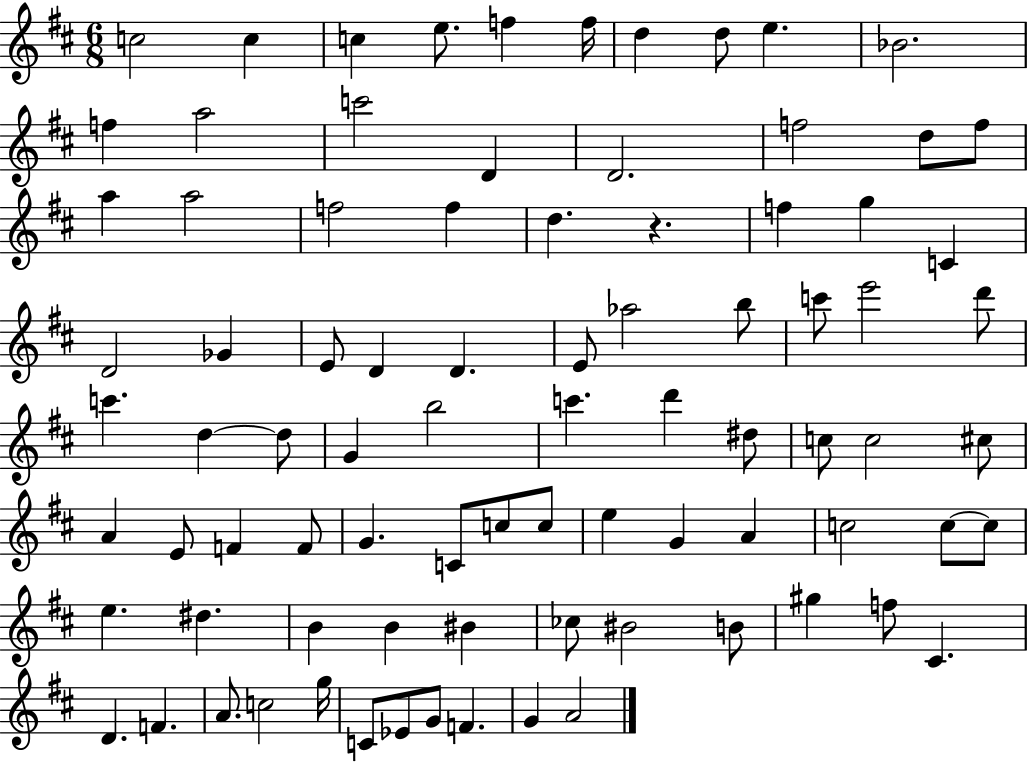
C5/h C5/q C5/q E5/e. F5/q F5/s D5/q D5/e E5/q. Bb4/h. F5/q A5/h C6/h D4/q D4/h. F5/h D5/e F5/e A5/q A5/h F5/h F5/q D5/q. R/q. F5/q G5/q C4/q D4/h Gb4/q E4/e D4/q D4/q. E4/e Ab5/h B5/e C6/e E6/h D6/e C6/q. D5/q D5/e G4/q B5/h C6/q. D6/q D#5/e C5/e C5/h C#5/e A4/q E4/e F4/q F4/e G4/q. C4/e C5/e C5/e E5/q G4/q A4/q C5/h C5/e C5/e E5/q. D#5/q. B4/q B4/q B#4/q Cb5/e B#4/h B4/e G#5/q F5/e C#4/q. D4/q. F4/q. A4/e. C5/h G5/s C4/e Eb4/e G4/e F4/q. G4/q A4/h